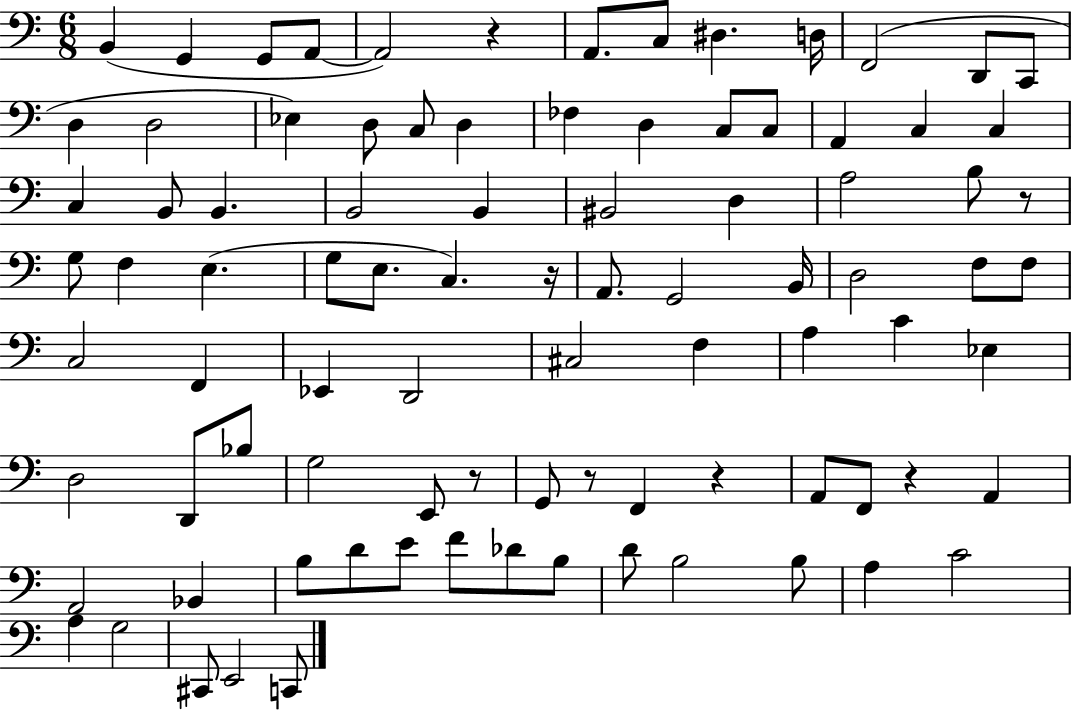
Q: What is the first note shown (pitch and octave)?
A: B2